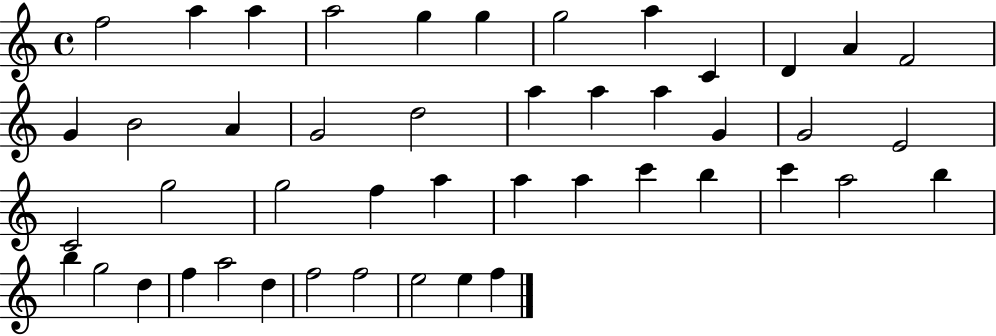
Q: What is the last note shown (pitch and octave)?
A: F5